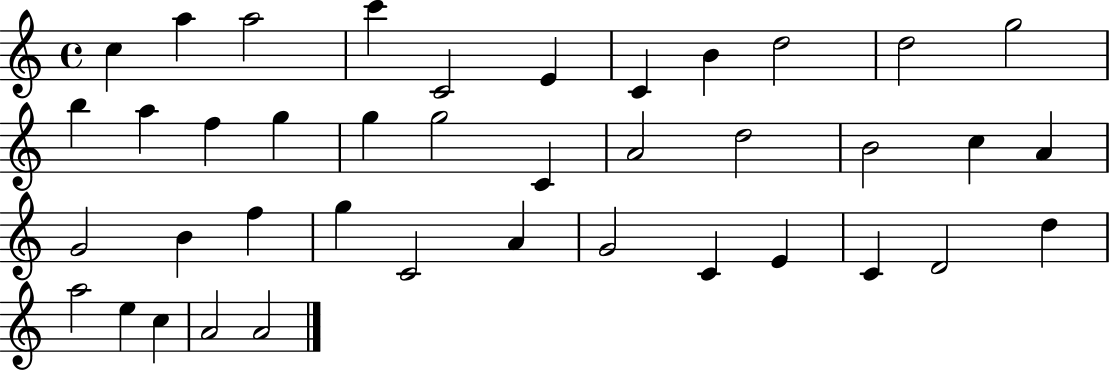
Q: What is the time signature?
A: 4/4